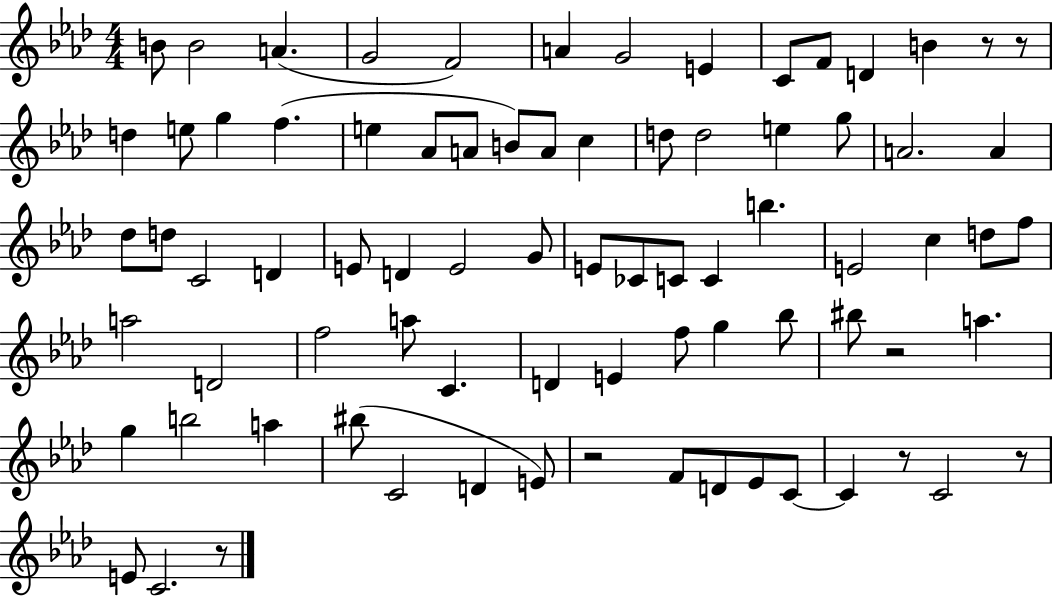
B4/e B4/h A4/q. G4/h F4/h A4/q G4/h E4/q C4/e F4/e D4/q B4/q R/e R/e D5/q E5/e G5/q F5/q. E5/q Ab4/e A4/e B4/e A4/e C5/q D5/e D5/h E5/q G5/e A4/h. A4/q Db5/e D5/e C4/h D4/q E4/e D4/q E4/h G4/e E4/e Cb4/e C4/e C4/q B5/q. E4/h C5/q D5/e F5/e A5/h D4/h F5/h A5/e C4/q. D4/q E4/q F5/e G5/q Bb5/e B#5/e R/h A5/q. G5/q B5/h A5/q B#5/e C4/h D4/q E4/e R/h F4/e D4/e Eb4/e C4/e C4/q R/e C4/h R/e E4/e C4/h. R/e